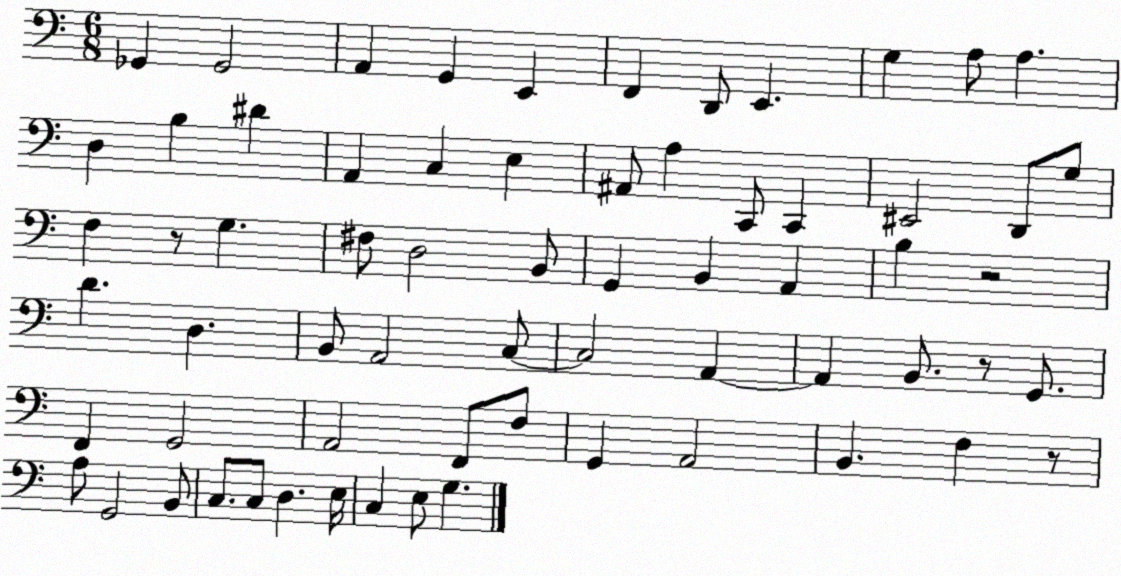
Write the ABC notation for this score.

X:1
T:
M:6/8
L:1/8
K:C clef=bass
_G,,2 _G,,4 | A,,2 G,,2 E,,2 | F,,2 D,, E,,3 | G,2 A, A,3 |
D,2 B,2 ^D2 | A,,2 C,2 E,2 | ^A,, =A,2 C,, C,,2 | ^E,,4 D,, G, |
F,2 z G,3 | ^F, D,4 B,, | G,,2 B,,2 A,,2 | B,2 z4 |
D3 D,3 | B,, A,,4 C,- | C,4 A,,2- | A,,2 B,,3/2 z G,,3/2 |
F,,2 G,,4 | A,,4 F,, F, | G,,2 A,,4 | B,,3 F,2 z |
A, G,,4 B,, | C,3/2 C, D,3 E,/2 | C,2 E, G,3 |]